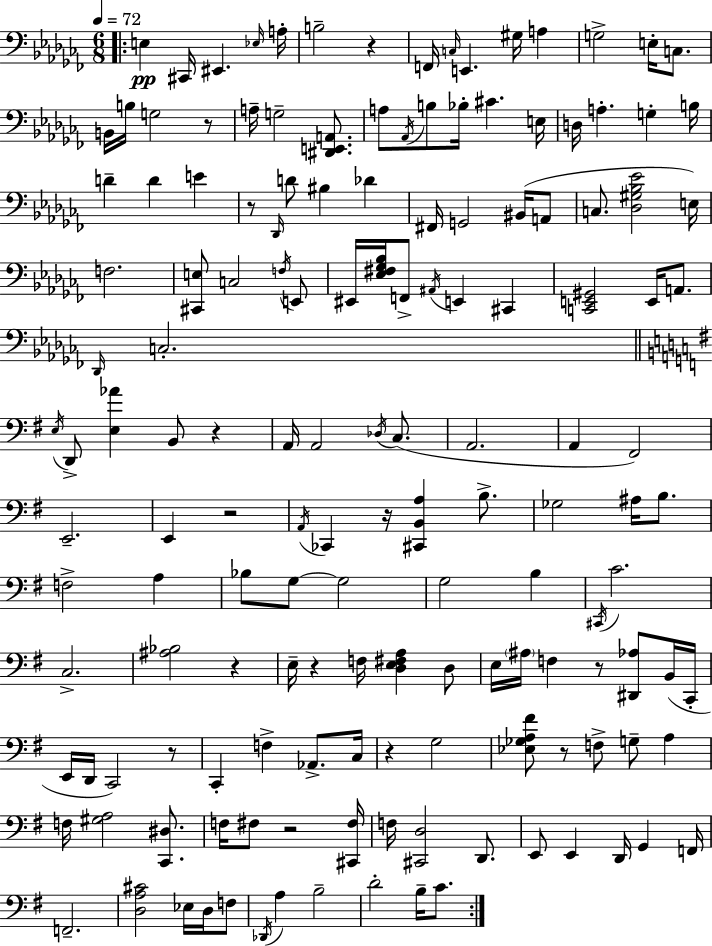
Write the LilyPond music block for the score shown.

{
  \clef bass
  \numericTimeSignature
  \time 6/8
  \key aes \minor
  \tempo 4 = 72
  \repeat volta 2 { \bar ".|:" e4\pp cis,16 eis,4. \grace { ees16 } a16-. | b2-- r4 | f,16 \grace { c16 } e,4. gis16 a4 | g2-> e16-. c8. | \break b,16 b16 g2 r8 | a16-- g2-- <dis, e, a,>8. | a8 \acciaccatura { aes,16 } b8 bes16-. cis'4. e16 | d16 a4.-. g4-. b16 | \break d'4-- d'4 e'4 | r8 \grace { des,16 } d'8 bis4 des'4 | fis,16 g,2 bis,16( a,8 | c8. <des gis bes ees'>2 e16) | \break f2. | <cis, e>8 c2 \acciaccatura { f16 } e,8 | eis,16 <ees fis ges bes>16 f,8-> \acciaccatura { ais,16 } e,4 cis,4 | <c, e, gis,>2 e,16 a,8. | \break \grace { des,16 } c2.-. | \bar "||" \break \key e \minor \acciaccatura { e16 } d,8-> <e aes'>4 b,8 r4 | a,16 a,2 \acciaccatura { des16 } c8.( | a,2. | a,4 fis,2) | \break e,2.-- | e,4 r2 | \acciaccatura { a,16 } ces,4 r16 <cis, b, a>4 b8.-> | ges2 ais16 b8. | \break f2-> a4 | bes8 g8~ g2 | g2 b4 | \acciaccatura { cis,16 } c'2. | \break c2.-> | <ais bes>2 r4 | e16-- r4 f16 <d e fis a>4 d8 | e16 \parenthesize ais16 f4 r8 <dis, aes>8 b,16( c,16-. | \break e,16 d,16 c,2) r8 | c,4-. f4-> aes,8.-> c16 | r4 g2 | <ees ges a fis'>8 r8 f8-> g8-- a4 | \break f16 <gis a>2 <c, dis>8. | f16 fis8 r2 <cis, fis>16 | f16 <cis, d>2 d,8. | e,8 e,4 d,16 g,4 f,16 | \break f,2.-- | <d a cis'>2 ees16 d16 f8 | \acciaccatura { des,16 } a4 b2-- | d'2-. b16-- c'8. | \break }
}